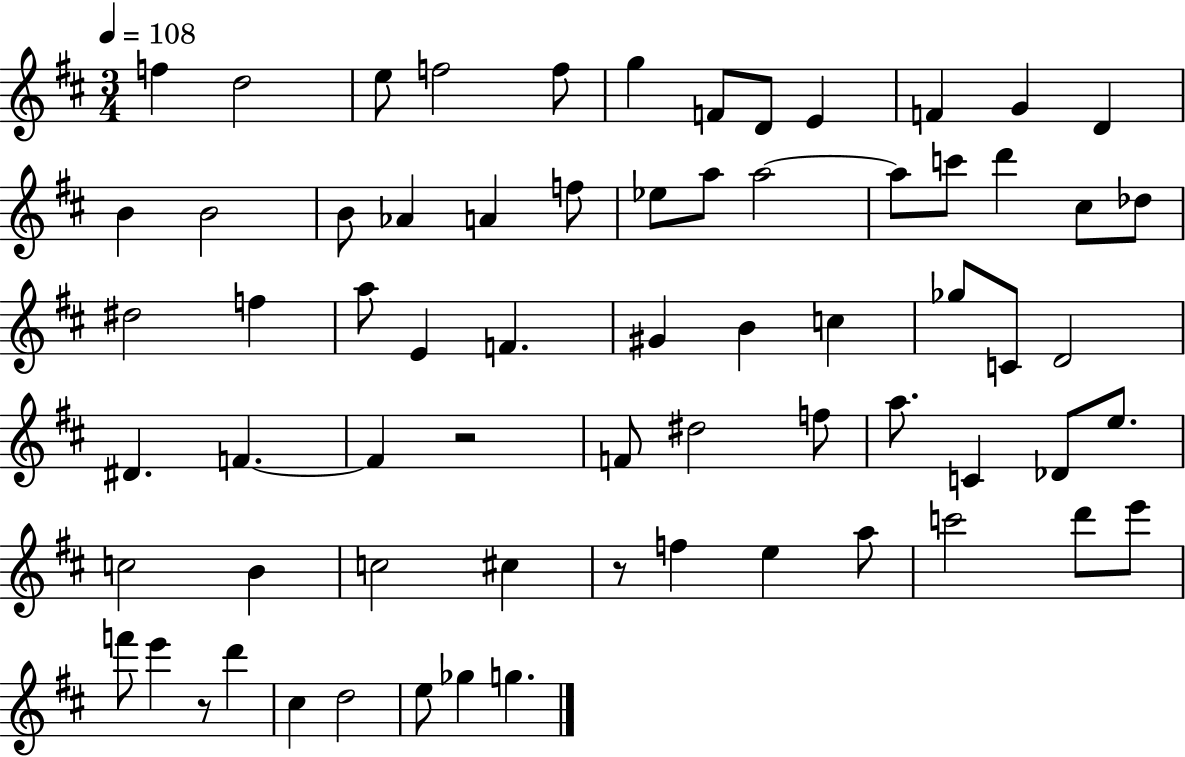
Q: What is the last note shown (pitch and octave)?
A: G5